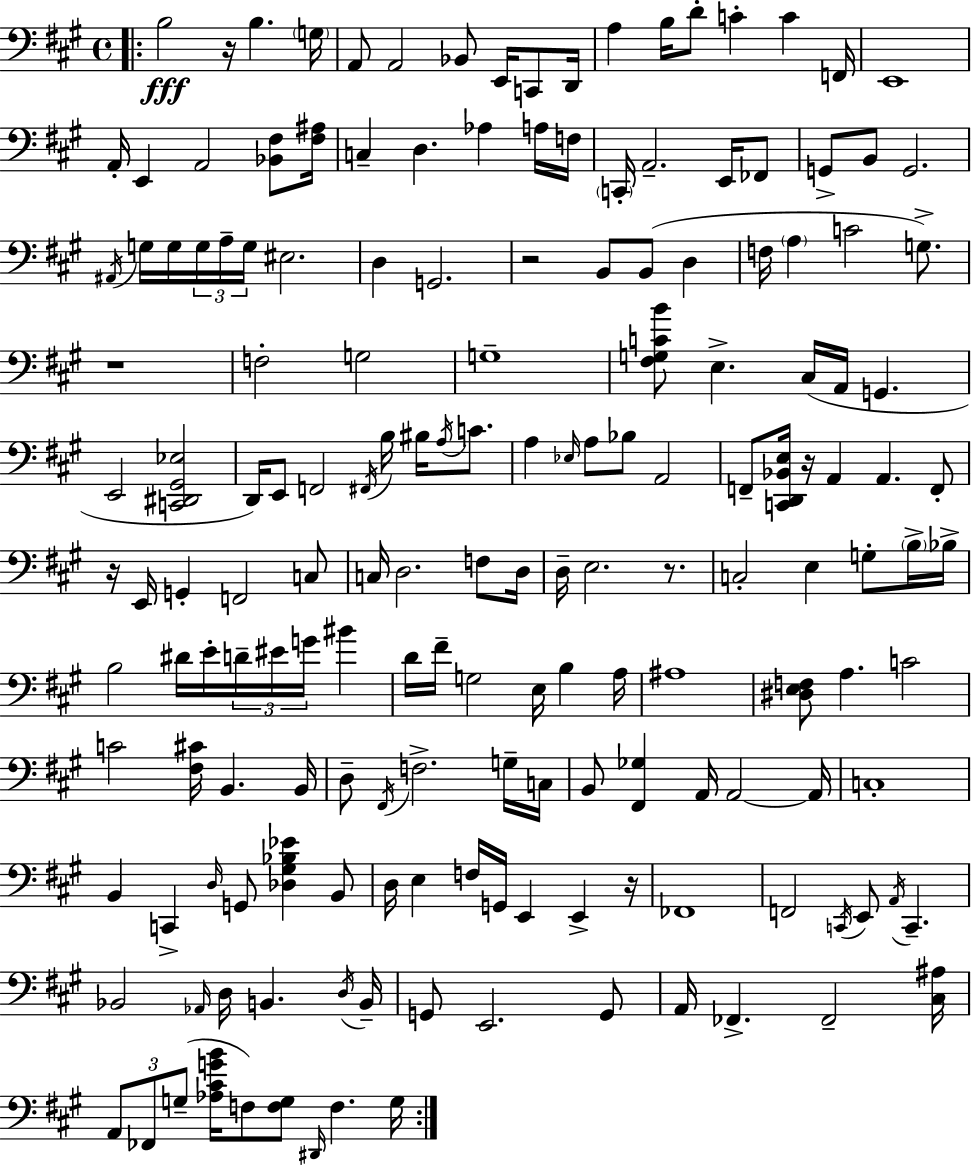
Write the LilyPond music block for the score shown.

{
  \clef bass
  \time 4/4
  \defaultTimeSignature
  \key a \major
  \repeat volta 2 { \bar ".|:" b2\fff r16 b4. \parenthesize g16 | a,8 a,2 bes,8 e,16 c,8 d,16 | a4 b16 d'8-. c'4-. c'4 f,16 | e,1 | \break a,16-. e,4 a,2 <bes, fis>8 <fis ais>16 | c4-- d4. aes4 a16 f16 | \parenthesize c,16-. a,2.-- e,16 fes,8 | g,8-> b,8 g,2. | \break \acciaccatura { ais,16 } g16 g16 \tuplet 3/2 { g16 a16-- g16 } eis2. | d4 g,2. | r2 b,8 b,8( d4 | f16 \parenthesize a4 c'2 g8.->) | \break r1 | f2-. g2 | g1-- | <fis g c' b'>8 e4.-> cis16( a,16 g,4. | \break e,2 <c, dis, gis, ees>2 | d,16) e,8 f,2 \acciaccatura { fis,16 } b16 bis16 \acciaccatura { a16 } c'8. | a4 \grace { ees16 } a8 bes8 a,2 | f,8-- <c, d, bes, e>16 r16 a,4 a,4. f,8-. | \break r16 e,16 g,4-. f,2 c8 | c16 d2. f8 d16 | d16-- e2. r8. | c2-. e4 g8-. \parenthesize b16-> bes16-> | \break b2 dis'16 e'16-. \tuplet 3/2 { d'16-- eis'16 g'16 } bis'4 | d'16 fis'16-- g2 e16 b4 a16 | ais1 | <dis e f>8 a4. c'2 | \break c'2 <fis cis'>16 b,4. b,16 | d8-- \acciaccatura { fis,16 } f2.-> g16-- c16 | b,8 <fis, ges>4 a,16 a,2~ a,16 | c1-. | \break b,4 c,4-> \grace { d16 } g,8 <des gis bes ees'>4 b,8 | d16 e4 f16 g,16 e,4 e,4-> r16 | fes,1 | f,2 \acciaccatura { c,16 } e,8 \acciaccatura { a,16 } c,4.-- | \break bes,2 \grace { aes,16 } d16 b,4. \acciaccatura { d16 } b,16-- | g,8 e,2. g,8 | a,16 fes,4.-> fes,2-- <cis ais>16 | \tuplet 3/2 { a,8 fes,8 g8--( } <aes cis' g' b'>16 f8) <f g>8 \grace { dis,16 } f4. g16 | \break }
}